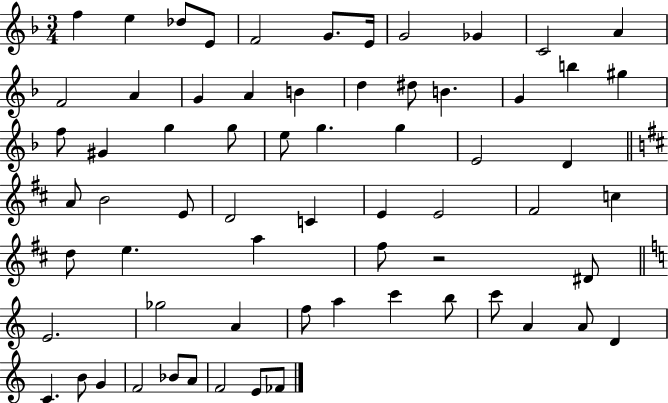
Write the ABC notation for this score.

X:1
T:
M:3/4
L:1/8
K:F
f2 e2 _d E | F4 G3/2 E/2 | G4 _G2 | C4 A2 |
F4 A2 | G2 A2 =B2 | d2 ^d =B3 | G2 =b2 ^g2 |
f ^G2 =g2 =g | e g3 g2 | E4 D2 ||
K:D
A B4 E | D4 =C2 | E2 E4 | F4 =c2 |
d e3 a2 | f z4 ^D ||
K:C
E6 | _g4 A2 | f a2 c'2 b | c' A2 A D2 |
C3 B G2 | F4 _B A | F4 E _F |]